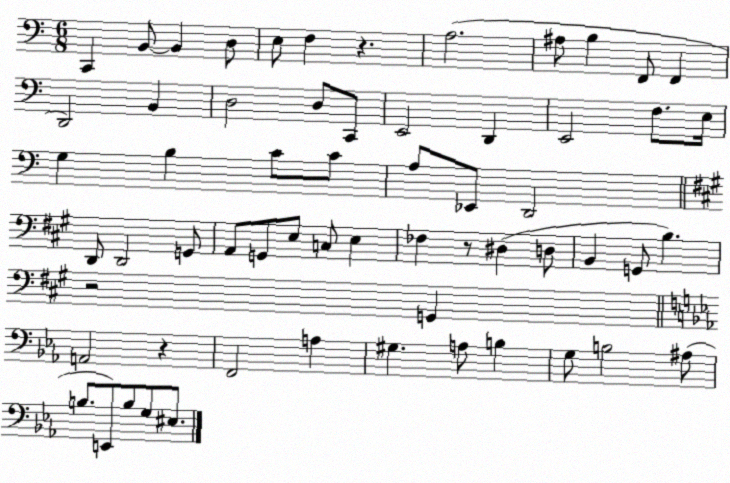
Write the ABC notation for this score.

X:1
T:
M:6/8
L:1/8
K:C clef=bass
C,,2 B,,- B,,2 D, | E, F,2 z3 | (A,6 | ^A, B,2 F,, F,,2 |
D,,4) B,,2 | D,4 D, C,, | E,,4 D,,2 | E,,4 F,3/2 E,/2 |
G,2 B,2 C C | A, _E,, D,,4 ||
K:A clef=bass
D,, D,,4 =G,, | A,, =G,, E, =C, E,2 | _F,2 z (^D,2 =D, | B,,2 =G,, B,3) |
z4 =G,,2 ||
K:Eb clef=bass
=A,,4 z2 | F,,4 =A,2 | ^G,3 =A, =B,2 | G, =B,4 (^A, |
=B,3/2 =E,,) =B, G, ^E,3/2 |]